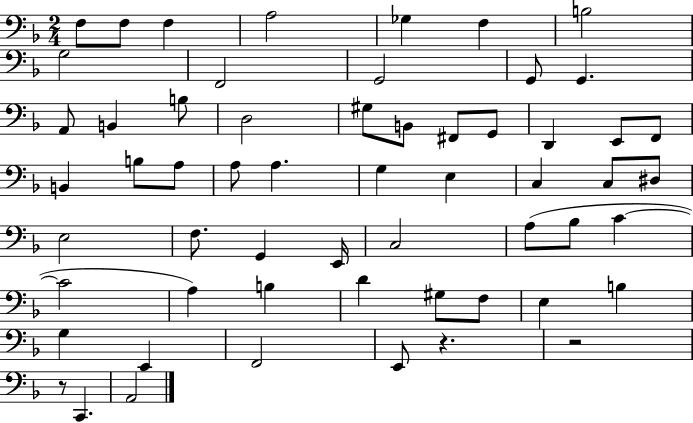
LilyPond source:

{
  \clef bass
  \numericTimeSignature
  \time 2/4
  \key f \major
  f8 f8 f4 | a2 | ges4 f4 | b2 | \break g2 | f,2 | g,2 | g,8 g,4. | \break a,8 b,4 b8 | d2 | gis8 b,8 fis,8 g,8 | d,4 e,8 f,8 | \break b,4 b8 a8 | a8 a4. | g4 e4 | c4 c8 dis8 | \break e2 | f8. g,4 e,16 | c2 | a8( bes8 c'4~ | \break c'2 | a4) b4 | d'4 gis8 f8 | e4 b4 | \break g4 e,4 | f,2 | e,8 r4. | r2 | \break r8 c,4. | a,2 | \bar "|."
}